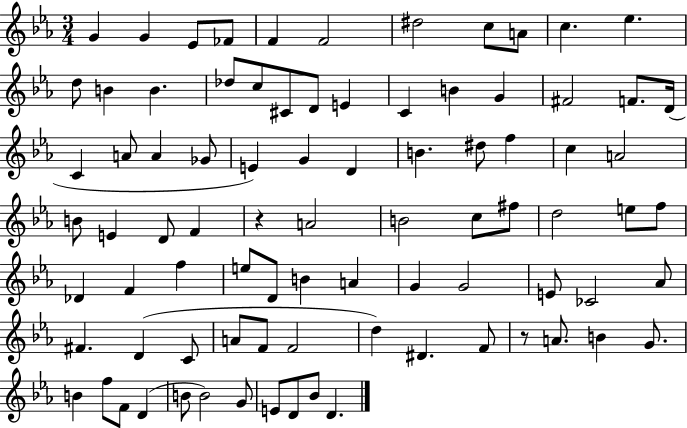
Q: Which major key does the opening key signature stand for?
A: Eb major